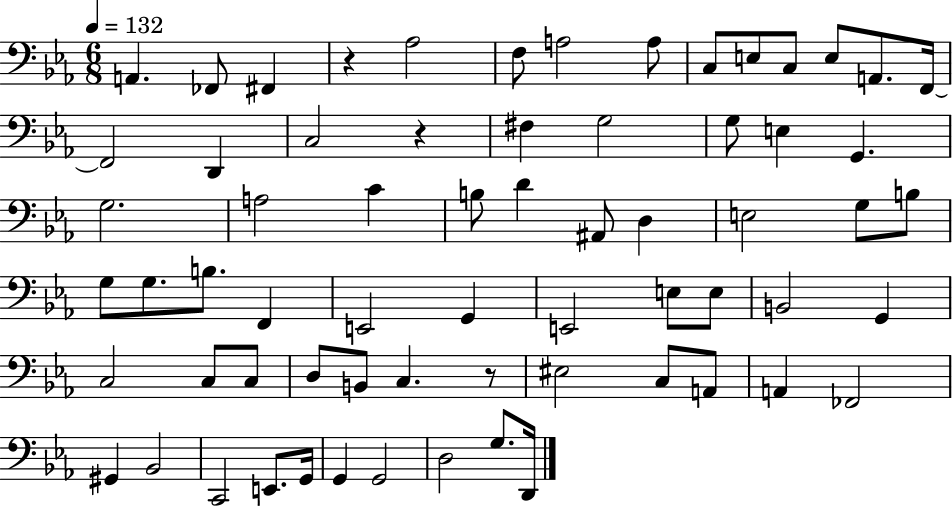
{
  \clef bass
  \numericTimeSignature
  \time 6/8
  \key ees \major
  \tempo 4 = 132
  a,4. fes,8 fis,4 | r4 aes2 | f8 a2 a8 | c8 e8 c8 e8 a,8. f,16~ | \break f,2 d,4 | c2 r4 | fis4 g2 | g8 e4 g,4. | \break g2. | a2 c'4 | b8 d'4 ais,8 d4 | e2 g8 b8 | \break g8 g8. b8. f,4 | e,2 g,4 | e,2 e8 e8 | b,2 g,4 | \break c2 c8 c8 | d8 b,8 c4. r8 | eis2 c8 a,8 | a,4 fes,2 | \break gis,4 bes,2 | c,2 e,8. g,16 | g,4 g,2 | d2 g8. d,16 | \break \bar "|."
}